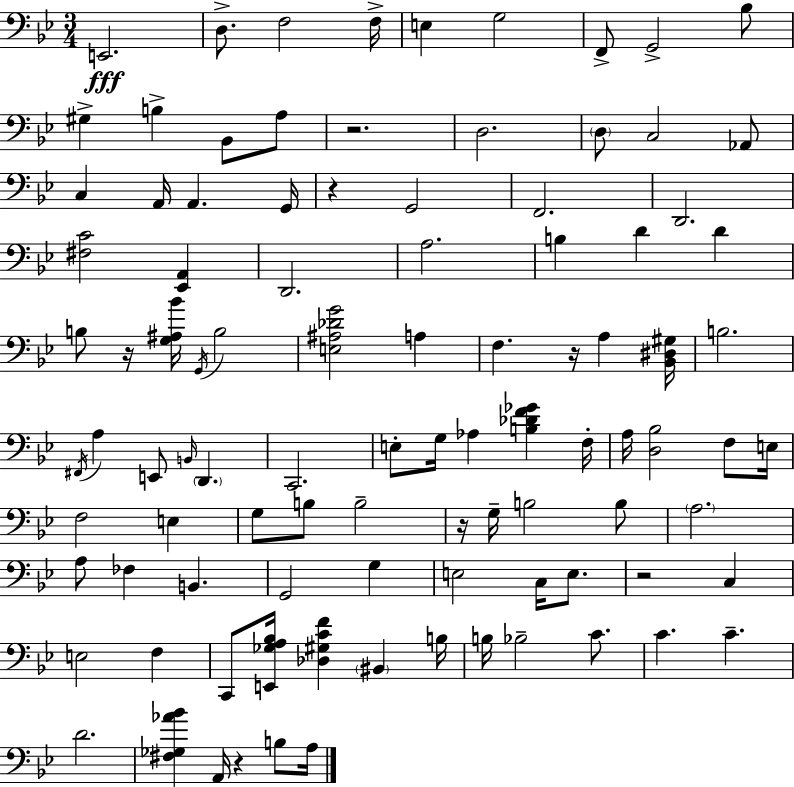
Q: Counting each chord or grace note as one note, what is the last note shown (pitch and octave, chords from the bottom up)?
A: A3